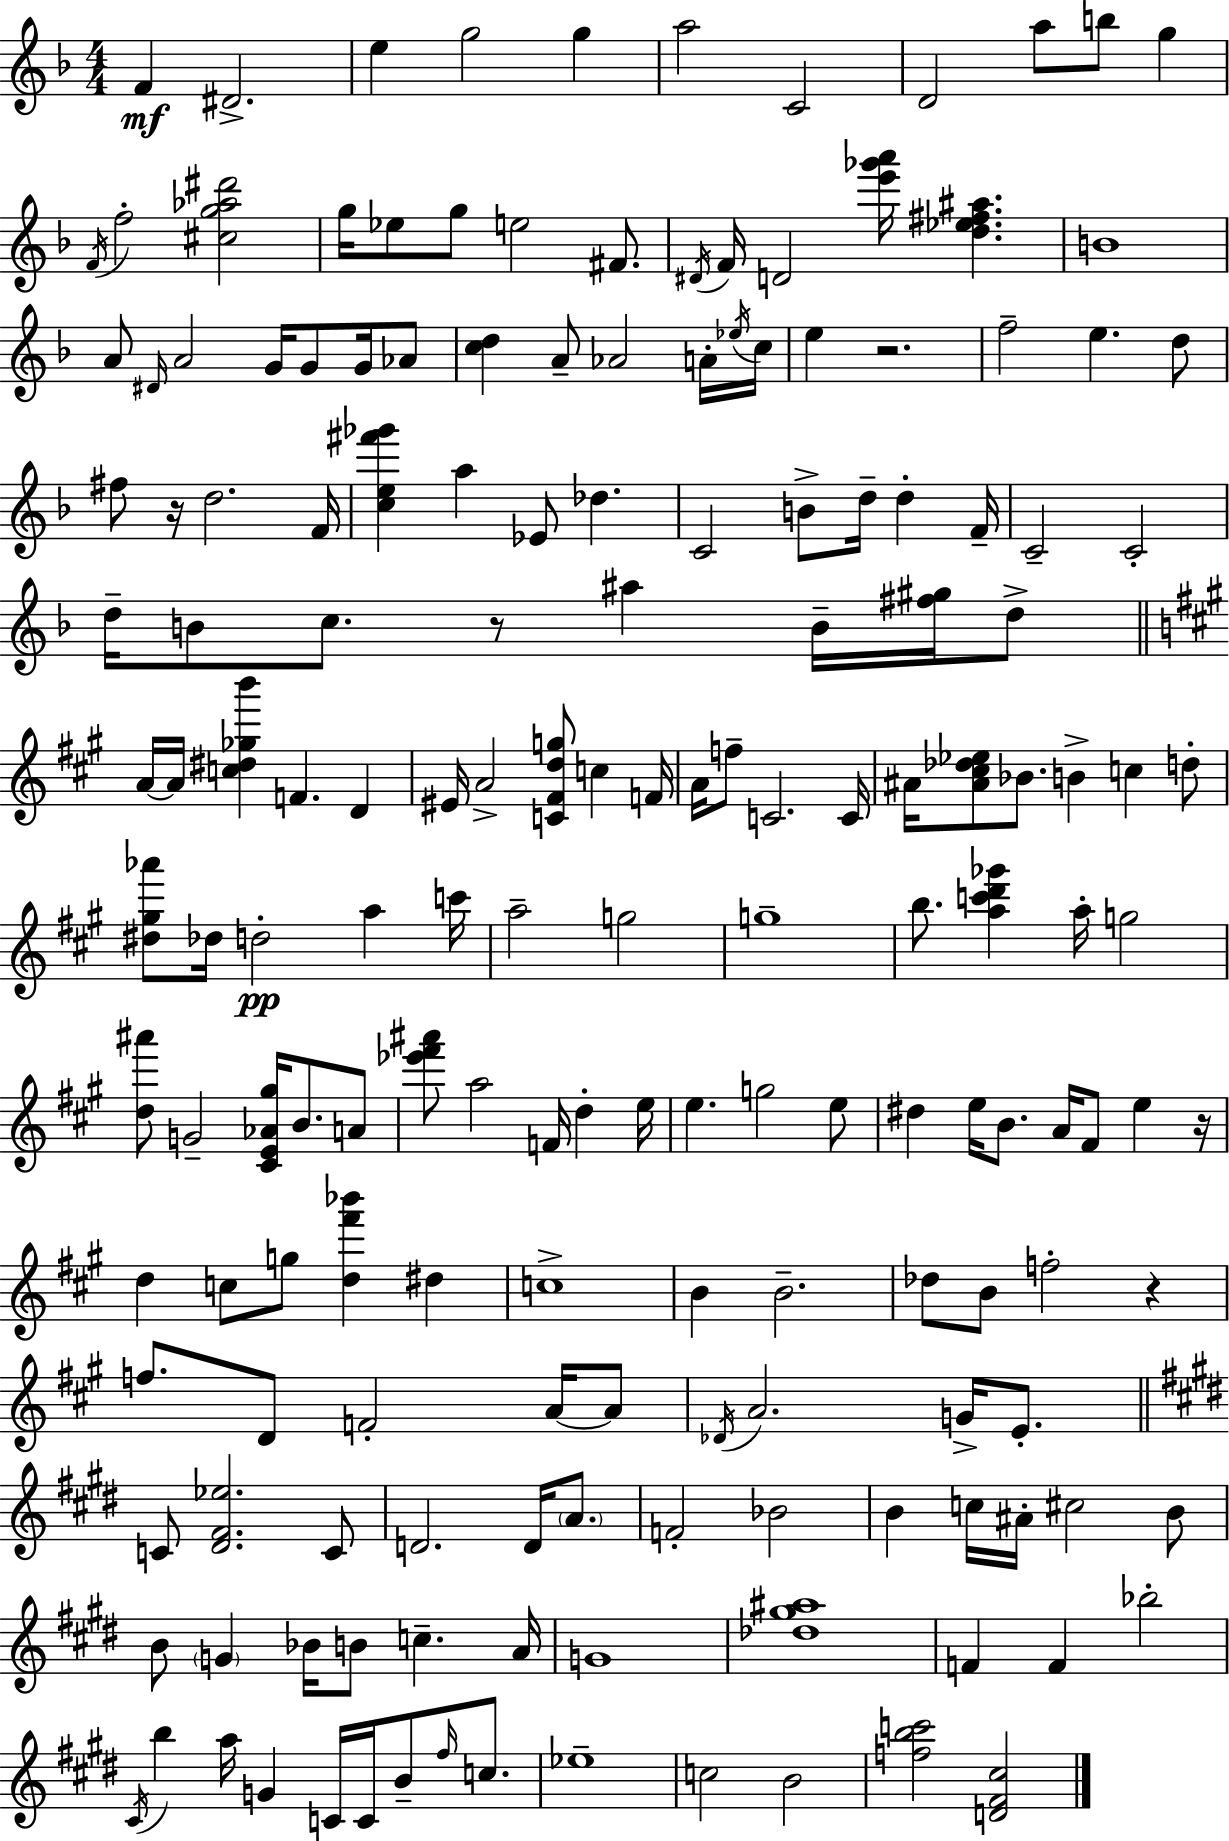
{
  \clef treble
  \numericTimeSignature
  \time 4/4
  \key f \major
  f'4\mf dis'2.-> | e''4 g''2 g''4 | a''2 c'2 | d'2 a''8 b''8 g''4 | \break \acciaccatura { f'16 } f''2-. <cis'' g'' aes'' dis'''>2 | g''16 ees''8 g''8 e''2 fis'8. | \acciaccatura { dis'16 } f'16 d'2 <e''' ges''' a'''>16 <d'' ees'' fis'' ais''>4. | b'1 | \break a'8 \grace { dis'16 } a'2 g'16 g'8 g'16 aes'8 | <c'' d''>4 a'8-- aes'2 a'16-. \acciaccatura { ees''16 } c''16 | e''4 r2. | f''2-- e''4. d''8 | \break fis''8 r16 d''2. f'16 | <c'' e'' fis''' ges'''>4 a''4 ees'8 des''4. | c'2 b'8-> d''16-- d''4-. f'16-- | c'2-- c'2-. | \break d''16-- b'8 c''8. r8 ais''4 b'16-- <fis'' gis''>16 d''8-> | \bar "||" \break \key a \major a'16~ a'16 <c'' dis'' ges'' b'''>4 f'4. d'4 | eis'16 a'2-> <c' fis' d'' g''>8 c''4 f'16 | a'16 f''8-- c'2. c'16 | ais'16 <ais' cis'' des'' ees''>8 bes'8. b'4-> c''4 d''8-. | \break <dis'' gis'' aes'''>8 des''16 d''2-.\pp a''4 c'''16 | a''2-- g''2 | g''1-- | b''8. <a'' c''' d''' ges'''>4 a''16-. g''2 | \break <d'' ais'''>8 g'2-- <cis' e' aes' gis''>16 b'8. a'8 | <ees''' fis''' ais'''>8 a''2 f'16 d''4-. e''16 | e''4. g''2 e''8 | dis''4 e''16 b'8. a'16 fis'8 e''4 r16 | \break d''4 c''8 g''8 <d'' fis''' bes'''>4 dis''4 | c''1-> | b'4 b'2.-- | des''8 b'8 f''2-. r4 | \break f''8. d'8 f'2-. a'16~ a'8 | \acciaccatura { des'16 } a'2. g'16-> e'8.-. | \bar "||" \break \key e \major c'8 <dis' fis' ees''>2. c'8 | d'2. d'16 \parenthesize a'8. | f'2-. bes'2 | b'4 c''16 ais'16-. cis''2 b'8 | \break b'8 \parenthesize g'4 bes'16 b'8 c''4.-- a'16 | g'1 | <des'' gis'' ais''>1 | f'4 f'4 bes''2-. | \break \acciaccatura { cis'16 } b''4 a''16 g'4 c'16 c'16 b'8-- \grace { fis''16 } c''8. | ees''1-- | c''2 b'2 | <f'' b'' c'''>2 <d' fis' cis''>2 | \break \bar "|."
}